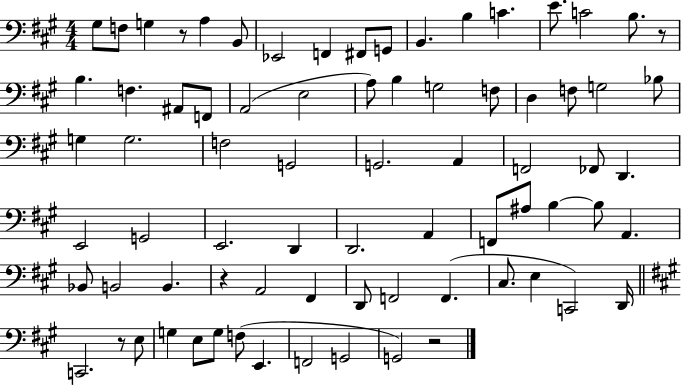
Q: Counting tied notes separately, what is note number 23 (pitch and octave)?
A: B3